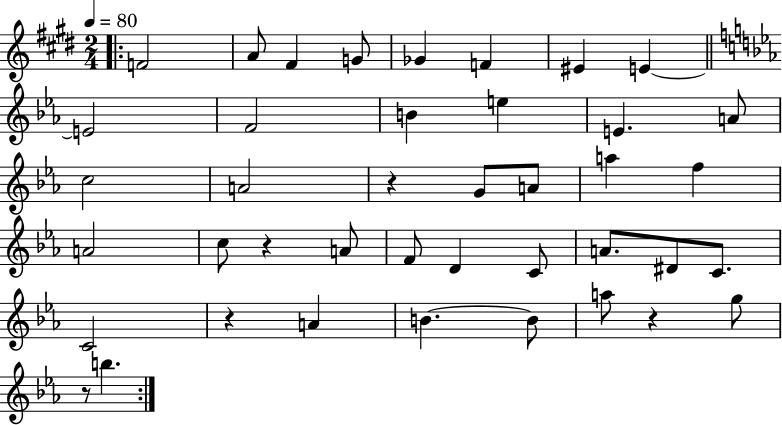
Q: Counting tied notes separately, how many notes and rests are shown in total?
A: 41